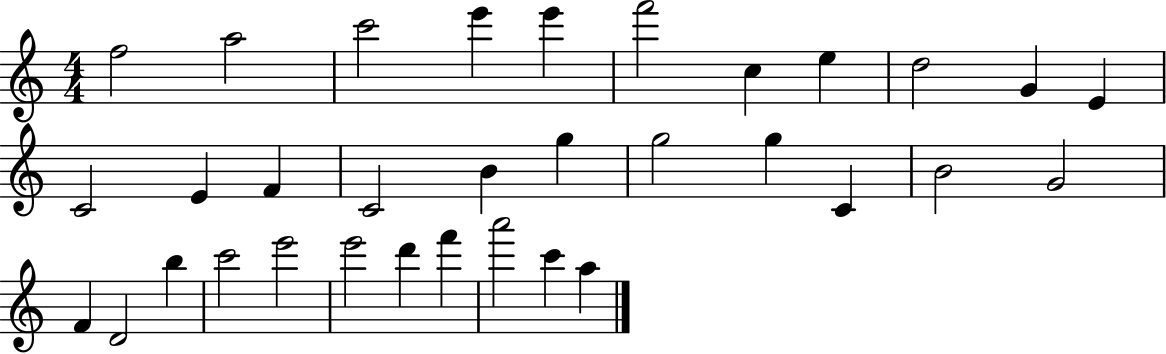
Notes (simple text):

F5/h A5/h C6/h E6/q E6/q F6/h C5/q E5/q D5/h G4/q E4/q C4/h E4/q F4/q C4/h B4/q G5/q G5/h G5/q C4/q B4/h G4/h F4/q D4/h B5/q C6/h E6/h E6/h D6/q F6/q A6/h C6/q A5/q